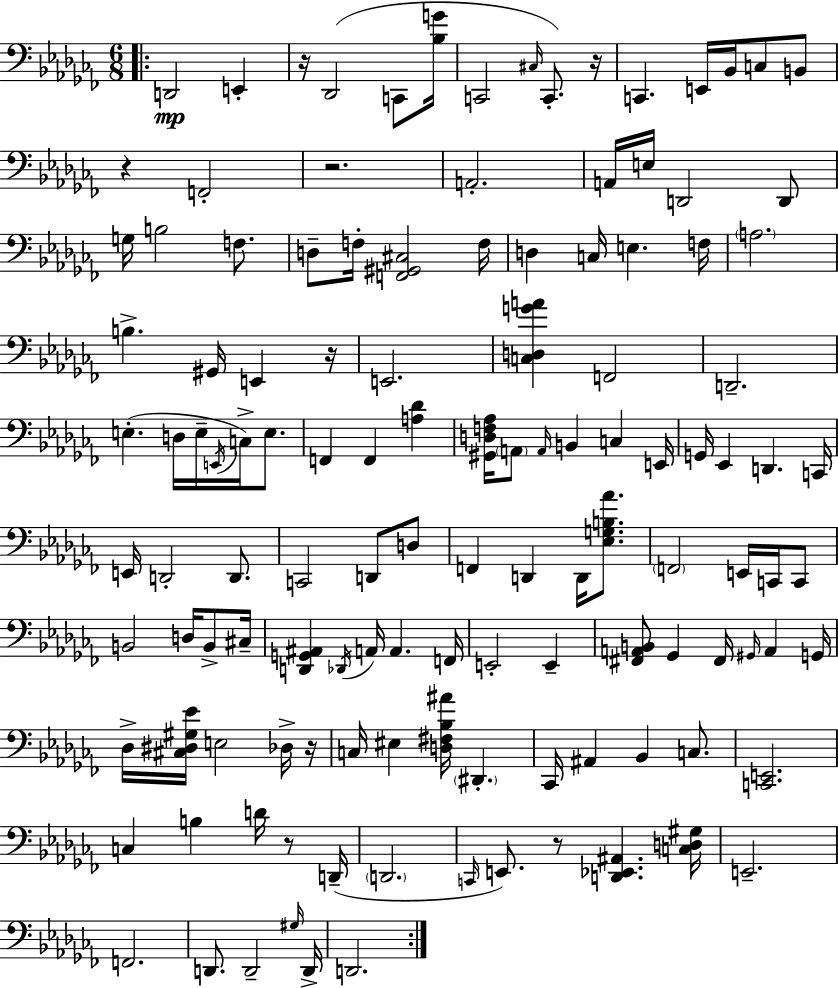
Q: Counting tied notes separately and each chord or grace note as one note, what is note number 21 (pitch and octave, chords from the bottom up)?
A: B3